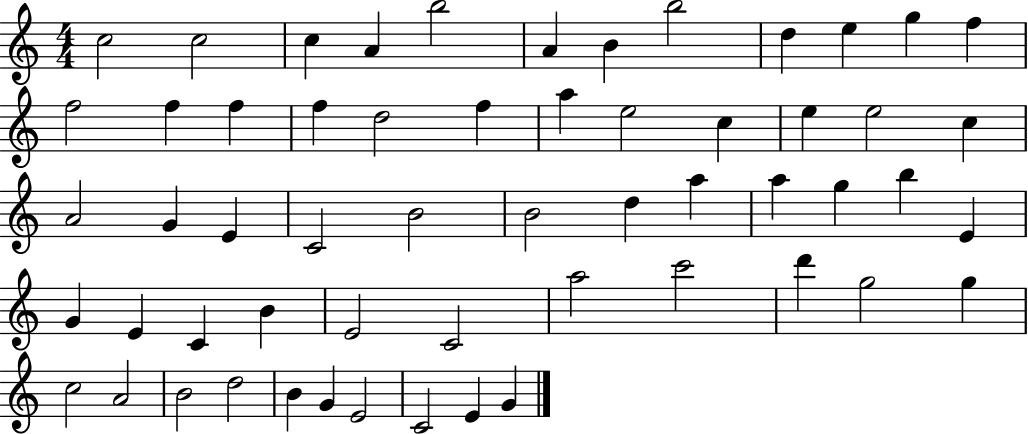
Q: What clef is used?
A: treble